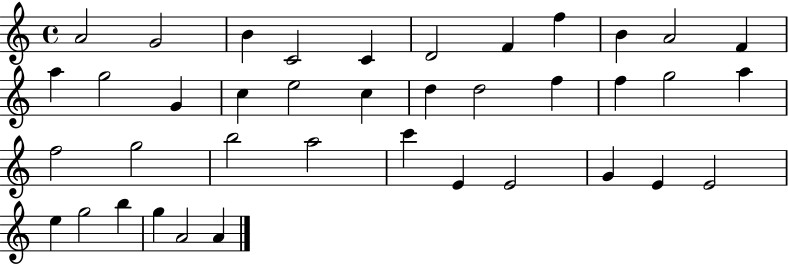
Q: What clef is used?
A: treble